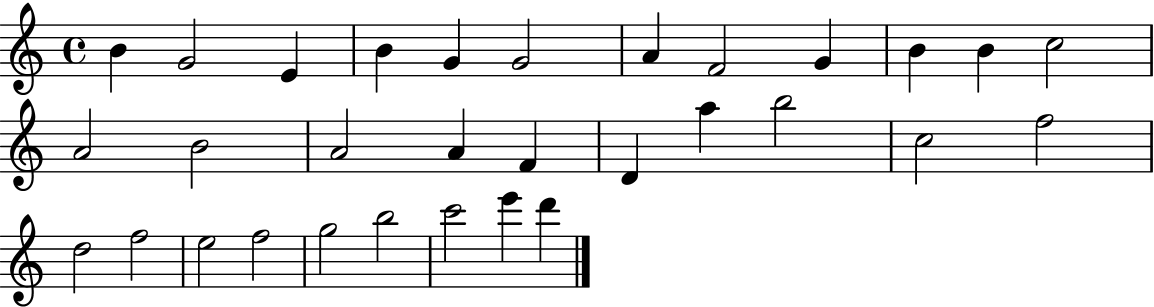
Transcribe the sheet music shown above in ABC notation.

X:1
T:
M:C
L:1/8
K:C
B2 G4 E2 | B2 G2 G4 | A2 F4 G2 | B2 B2 c4 |
A4 B4 | A4 A2 F2 | D2 a2 b4 | c4 f4 |
d4 f4 | e4 f4 | g4 b4 | c'4 e'2 d'2 |]